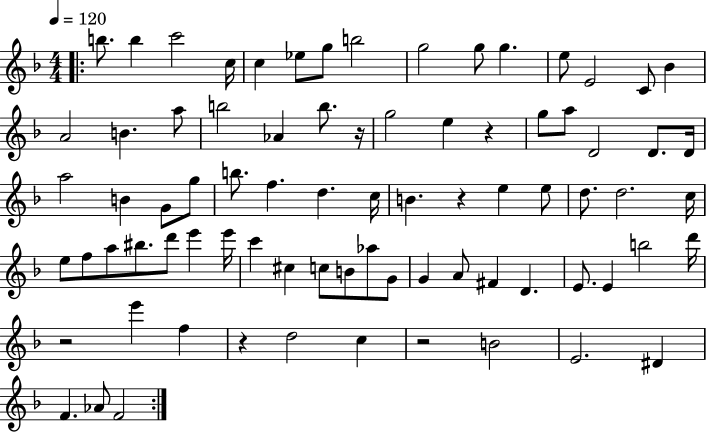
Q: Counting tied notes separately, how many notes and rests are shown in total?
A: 79